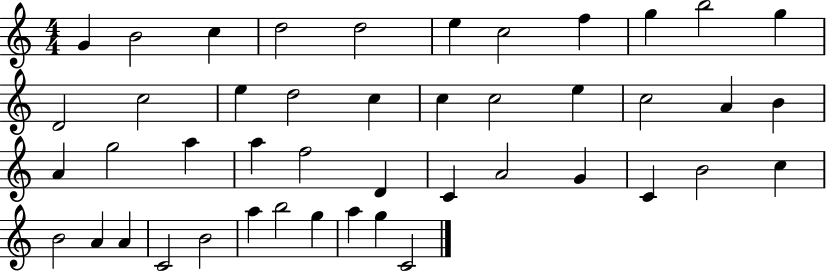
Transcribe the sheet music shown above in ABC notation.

X:1
T:
M:4/4
L:1/8
K:C
G2 B4 c2 | d4 d4 | e2 c4 f2 | g2 b4 g2 |
D4 c4 | e2 d4 c2 | c2 c4 e2 | c4 A2 B2 |
A2 g4 a2 | a2 f4 D2 | C2 A4 G2 | C2 B4 c2 |
B4 A2 A2 | C4 B4 | a2 b4 g2 | a2 g2 C4 |]